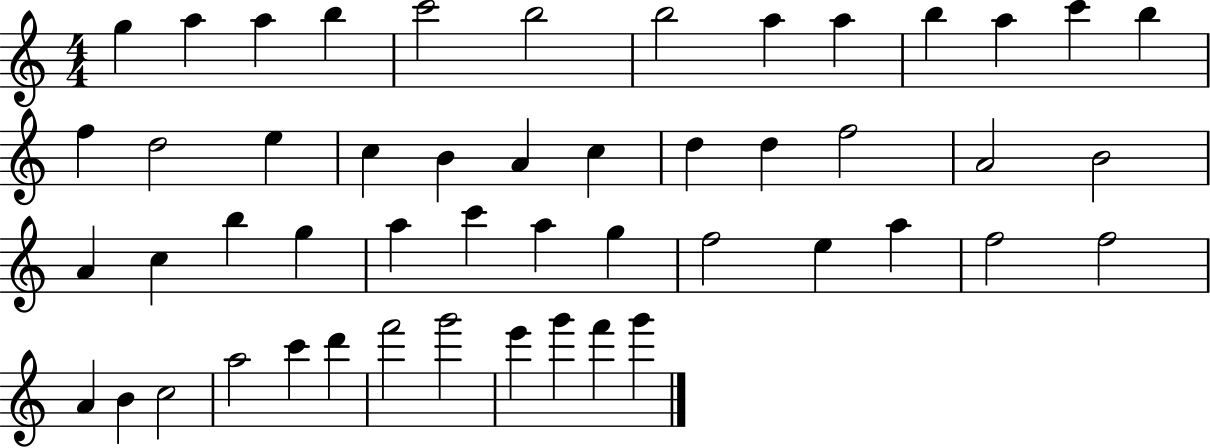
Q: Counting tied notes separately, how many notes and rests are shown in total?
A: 50